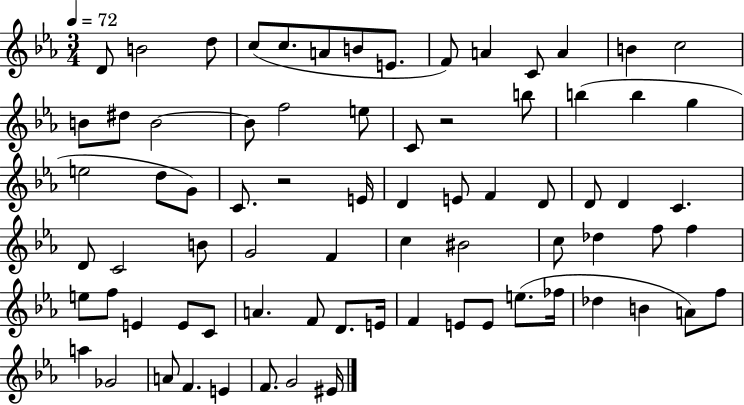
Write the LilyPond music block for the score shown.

{
  \clef treble
  \numericTimeSignature
  \time 3/4
  \key ees \major
  \tempo 4 = 72
  d'8 b'2 d''8 | c''8( c''8. a'8 b'8 e'8. | f'8) a'4 c'8 a'4 | b'4 c''2 | \break b'8 dis''8 b'2~ | b'8 f''2 e''8 | c'8 r2 b''8 | b''4( b''4 g''4 | \break e''2 d''8 g'8) | c'8. r2 e'16 | d'4 e'8 f'4 d'8 | d'8 d'4 c'4. | \break d'8 c'2 b'8 | g'2 f'4 | c''4 bis'2 | c''8 des''4 f''8 f''4 | \break e''8 f''8 e'4 e'8 c'8 | a'4. f'8 d'8. e'16 | f'4 e'8 e'8 e''8.( fes''16 | des''4 b'4 a'8) f''8 | \break a''4 ges'2 | a'8 f'4. e'4 | f'8. g'2 eis'16 | \bar "|."
}